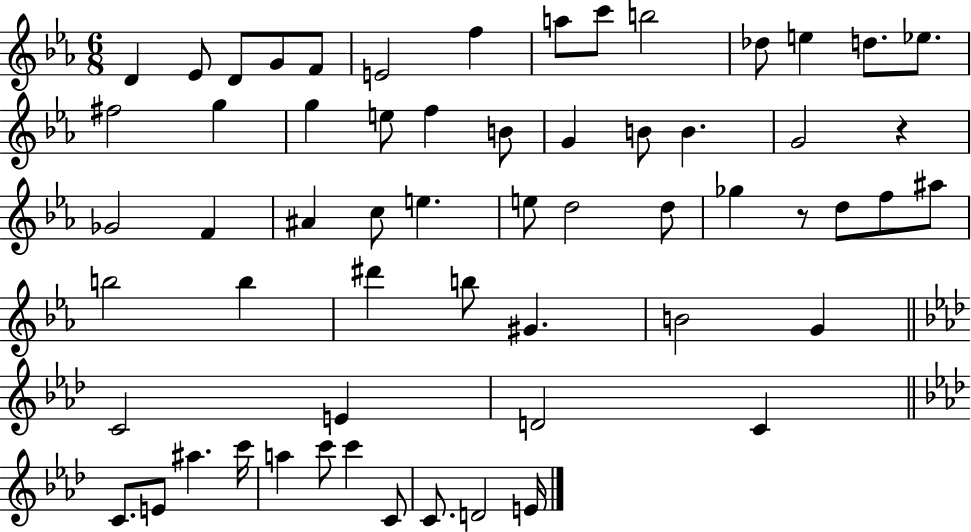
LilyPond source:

{
  \clef treble
  \numericTimeSignature
  \time 6/8
  \key ees \major
  d'4 ees'8 d'8 g'8 f'8 | e'2 f''4 | a''8 c'''8 b''2 | des''8 e''4 d''8. ees''8. | \break fis''2 g''4 | g''4 e''8 f''4 b'8 | g'4 b'8 b'4. | g'2 r4 | \break ges'2 f'4 | ais'4 c''8 e''4. | e''8 d''2 d''8 | ges''4 r8 d''8 f''8 ais''8 | \break b''2 b''4 | dis'''4 b''8 gis'4. | b'2 g'4 | \bar "||" \break \key aes \major c'2 e'4 | d'2 c'4 | \bar "||" \break \key f \minor c'8. e'8 ais''4. c'''16 | a''4 c'''8 c'''4 c'8 | c'8. d'2 e'16 | \bar "|."
}